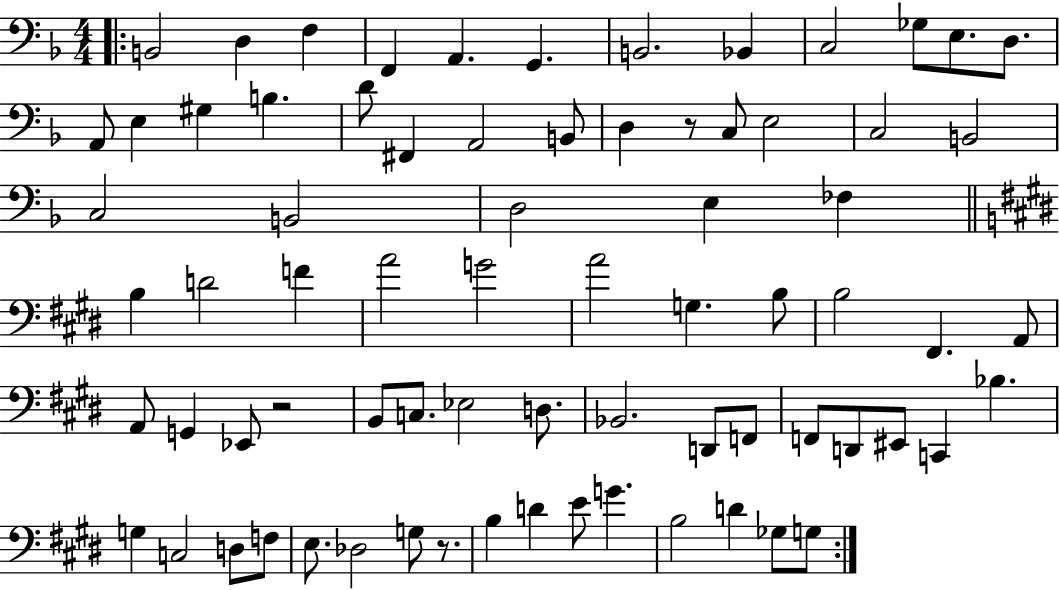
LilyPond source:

{
  \clef bass
  \numericTimeSignature
  \time 4/4
  \key f \major
  \repeat volta 2 { \bar ".|:" b,2 d4 f4 | f,4 a,4. g,4. | b,2. bes,4 | c2 ges8 e8. d8. | \break a,8 e4 gis4 b4. | d'8 fis,4 a,2 b,8 | d4 r8 c8 e2 | c2 b,2 | \break c2 b,2 | d2 e4 fes4 | \bar "||" \break \key e \major b4 d'2 f'4 | a'2 g'2 | a'2 g4. b8 | b2 fis,4. a,8 | \break a,8 g,4 ees,8 r2 | b,8 c8. ees2 d8. | bes,2. d,8 f,8 | f,8 d,8 eis,8 c,4 bes4. | \break g4 c2 d8 f8 | e8. des2 g8 r8. | b4 d'4 e'8 g'4. | b2 d'4 ges8 g8 | \break }
}